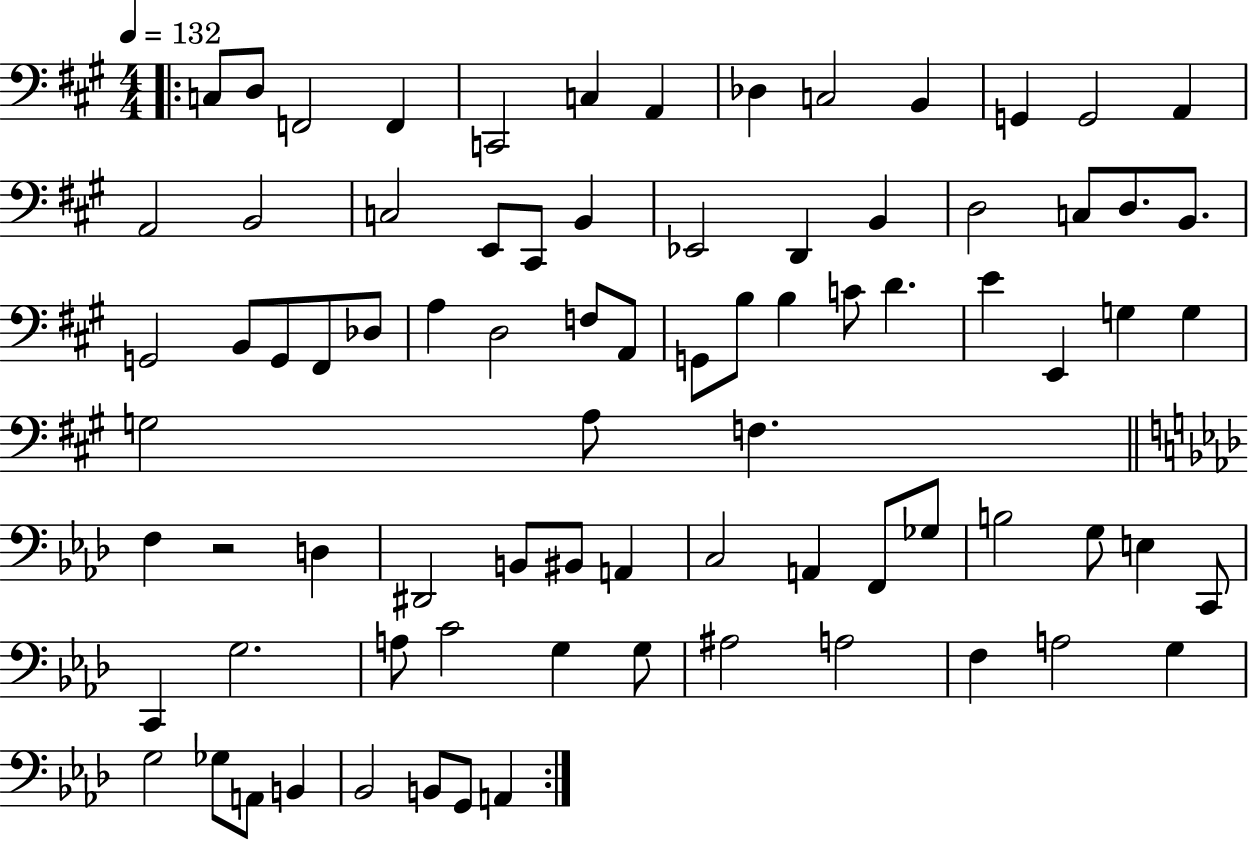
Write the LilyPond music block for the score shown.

{
  \clef bass
  \numericTimeSignature
  \time 4/4
  \key a \major
  \tempo 4 = 132
  \repeat volta 2 { \bar ".|:" c8 d8 f,2 f,4 | c,2 c4 a,4 | des4 c2 b,4 | g,4 g,2 a,4 | \break a,2 b,2 | c2 e,8 cis,8 b,4 | ees,2 d,4 b,4 | d2 c8 d8. b,8. | \break g,2 b,8 g,8 fis,8 des8 | a4 d2 f8 a,8 | g,8 b8 b4 c'8 d'4. | e'4 e,4 g4 g4 | \break g2 a8 f4. | \bar "||" \break \key aes \major f4 r2 d4 | dis,2 b,8 bis,8 a,4 | c2 a,4 f,8 ges8 | b2 g8 e4 c,8 | \break c,4 g2. | a8 c'2 g4 g8 | ais2 a2 | f4 a2 g4 | \break g2 ges8 a,8 b,4 | bes,2 b,8 g,8 a,4 | }
}